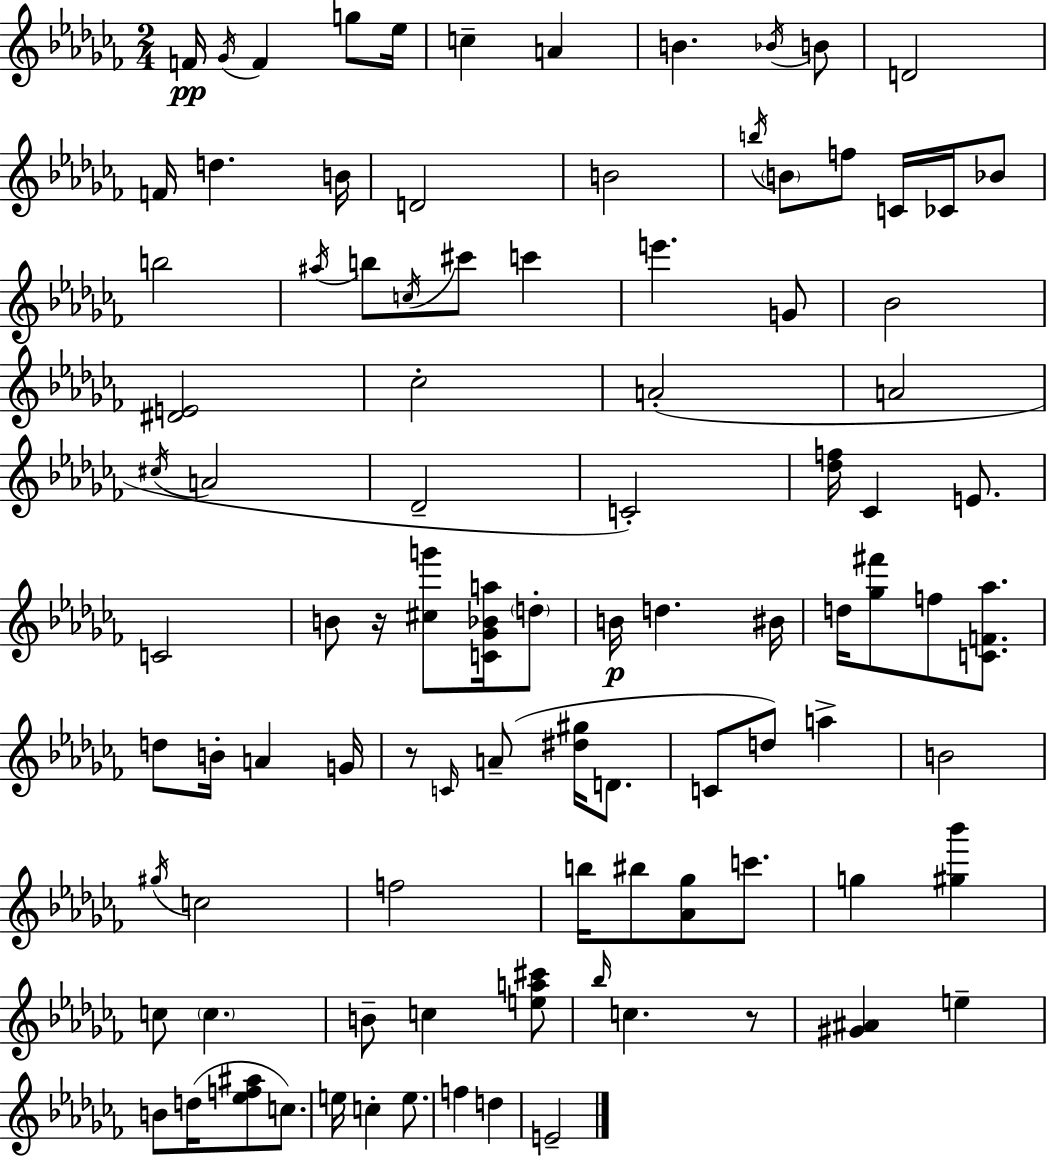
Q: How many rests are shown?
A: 3